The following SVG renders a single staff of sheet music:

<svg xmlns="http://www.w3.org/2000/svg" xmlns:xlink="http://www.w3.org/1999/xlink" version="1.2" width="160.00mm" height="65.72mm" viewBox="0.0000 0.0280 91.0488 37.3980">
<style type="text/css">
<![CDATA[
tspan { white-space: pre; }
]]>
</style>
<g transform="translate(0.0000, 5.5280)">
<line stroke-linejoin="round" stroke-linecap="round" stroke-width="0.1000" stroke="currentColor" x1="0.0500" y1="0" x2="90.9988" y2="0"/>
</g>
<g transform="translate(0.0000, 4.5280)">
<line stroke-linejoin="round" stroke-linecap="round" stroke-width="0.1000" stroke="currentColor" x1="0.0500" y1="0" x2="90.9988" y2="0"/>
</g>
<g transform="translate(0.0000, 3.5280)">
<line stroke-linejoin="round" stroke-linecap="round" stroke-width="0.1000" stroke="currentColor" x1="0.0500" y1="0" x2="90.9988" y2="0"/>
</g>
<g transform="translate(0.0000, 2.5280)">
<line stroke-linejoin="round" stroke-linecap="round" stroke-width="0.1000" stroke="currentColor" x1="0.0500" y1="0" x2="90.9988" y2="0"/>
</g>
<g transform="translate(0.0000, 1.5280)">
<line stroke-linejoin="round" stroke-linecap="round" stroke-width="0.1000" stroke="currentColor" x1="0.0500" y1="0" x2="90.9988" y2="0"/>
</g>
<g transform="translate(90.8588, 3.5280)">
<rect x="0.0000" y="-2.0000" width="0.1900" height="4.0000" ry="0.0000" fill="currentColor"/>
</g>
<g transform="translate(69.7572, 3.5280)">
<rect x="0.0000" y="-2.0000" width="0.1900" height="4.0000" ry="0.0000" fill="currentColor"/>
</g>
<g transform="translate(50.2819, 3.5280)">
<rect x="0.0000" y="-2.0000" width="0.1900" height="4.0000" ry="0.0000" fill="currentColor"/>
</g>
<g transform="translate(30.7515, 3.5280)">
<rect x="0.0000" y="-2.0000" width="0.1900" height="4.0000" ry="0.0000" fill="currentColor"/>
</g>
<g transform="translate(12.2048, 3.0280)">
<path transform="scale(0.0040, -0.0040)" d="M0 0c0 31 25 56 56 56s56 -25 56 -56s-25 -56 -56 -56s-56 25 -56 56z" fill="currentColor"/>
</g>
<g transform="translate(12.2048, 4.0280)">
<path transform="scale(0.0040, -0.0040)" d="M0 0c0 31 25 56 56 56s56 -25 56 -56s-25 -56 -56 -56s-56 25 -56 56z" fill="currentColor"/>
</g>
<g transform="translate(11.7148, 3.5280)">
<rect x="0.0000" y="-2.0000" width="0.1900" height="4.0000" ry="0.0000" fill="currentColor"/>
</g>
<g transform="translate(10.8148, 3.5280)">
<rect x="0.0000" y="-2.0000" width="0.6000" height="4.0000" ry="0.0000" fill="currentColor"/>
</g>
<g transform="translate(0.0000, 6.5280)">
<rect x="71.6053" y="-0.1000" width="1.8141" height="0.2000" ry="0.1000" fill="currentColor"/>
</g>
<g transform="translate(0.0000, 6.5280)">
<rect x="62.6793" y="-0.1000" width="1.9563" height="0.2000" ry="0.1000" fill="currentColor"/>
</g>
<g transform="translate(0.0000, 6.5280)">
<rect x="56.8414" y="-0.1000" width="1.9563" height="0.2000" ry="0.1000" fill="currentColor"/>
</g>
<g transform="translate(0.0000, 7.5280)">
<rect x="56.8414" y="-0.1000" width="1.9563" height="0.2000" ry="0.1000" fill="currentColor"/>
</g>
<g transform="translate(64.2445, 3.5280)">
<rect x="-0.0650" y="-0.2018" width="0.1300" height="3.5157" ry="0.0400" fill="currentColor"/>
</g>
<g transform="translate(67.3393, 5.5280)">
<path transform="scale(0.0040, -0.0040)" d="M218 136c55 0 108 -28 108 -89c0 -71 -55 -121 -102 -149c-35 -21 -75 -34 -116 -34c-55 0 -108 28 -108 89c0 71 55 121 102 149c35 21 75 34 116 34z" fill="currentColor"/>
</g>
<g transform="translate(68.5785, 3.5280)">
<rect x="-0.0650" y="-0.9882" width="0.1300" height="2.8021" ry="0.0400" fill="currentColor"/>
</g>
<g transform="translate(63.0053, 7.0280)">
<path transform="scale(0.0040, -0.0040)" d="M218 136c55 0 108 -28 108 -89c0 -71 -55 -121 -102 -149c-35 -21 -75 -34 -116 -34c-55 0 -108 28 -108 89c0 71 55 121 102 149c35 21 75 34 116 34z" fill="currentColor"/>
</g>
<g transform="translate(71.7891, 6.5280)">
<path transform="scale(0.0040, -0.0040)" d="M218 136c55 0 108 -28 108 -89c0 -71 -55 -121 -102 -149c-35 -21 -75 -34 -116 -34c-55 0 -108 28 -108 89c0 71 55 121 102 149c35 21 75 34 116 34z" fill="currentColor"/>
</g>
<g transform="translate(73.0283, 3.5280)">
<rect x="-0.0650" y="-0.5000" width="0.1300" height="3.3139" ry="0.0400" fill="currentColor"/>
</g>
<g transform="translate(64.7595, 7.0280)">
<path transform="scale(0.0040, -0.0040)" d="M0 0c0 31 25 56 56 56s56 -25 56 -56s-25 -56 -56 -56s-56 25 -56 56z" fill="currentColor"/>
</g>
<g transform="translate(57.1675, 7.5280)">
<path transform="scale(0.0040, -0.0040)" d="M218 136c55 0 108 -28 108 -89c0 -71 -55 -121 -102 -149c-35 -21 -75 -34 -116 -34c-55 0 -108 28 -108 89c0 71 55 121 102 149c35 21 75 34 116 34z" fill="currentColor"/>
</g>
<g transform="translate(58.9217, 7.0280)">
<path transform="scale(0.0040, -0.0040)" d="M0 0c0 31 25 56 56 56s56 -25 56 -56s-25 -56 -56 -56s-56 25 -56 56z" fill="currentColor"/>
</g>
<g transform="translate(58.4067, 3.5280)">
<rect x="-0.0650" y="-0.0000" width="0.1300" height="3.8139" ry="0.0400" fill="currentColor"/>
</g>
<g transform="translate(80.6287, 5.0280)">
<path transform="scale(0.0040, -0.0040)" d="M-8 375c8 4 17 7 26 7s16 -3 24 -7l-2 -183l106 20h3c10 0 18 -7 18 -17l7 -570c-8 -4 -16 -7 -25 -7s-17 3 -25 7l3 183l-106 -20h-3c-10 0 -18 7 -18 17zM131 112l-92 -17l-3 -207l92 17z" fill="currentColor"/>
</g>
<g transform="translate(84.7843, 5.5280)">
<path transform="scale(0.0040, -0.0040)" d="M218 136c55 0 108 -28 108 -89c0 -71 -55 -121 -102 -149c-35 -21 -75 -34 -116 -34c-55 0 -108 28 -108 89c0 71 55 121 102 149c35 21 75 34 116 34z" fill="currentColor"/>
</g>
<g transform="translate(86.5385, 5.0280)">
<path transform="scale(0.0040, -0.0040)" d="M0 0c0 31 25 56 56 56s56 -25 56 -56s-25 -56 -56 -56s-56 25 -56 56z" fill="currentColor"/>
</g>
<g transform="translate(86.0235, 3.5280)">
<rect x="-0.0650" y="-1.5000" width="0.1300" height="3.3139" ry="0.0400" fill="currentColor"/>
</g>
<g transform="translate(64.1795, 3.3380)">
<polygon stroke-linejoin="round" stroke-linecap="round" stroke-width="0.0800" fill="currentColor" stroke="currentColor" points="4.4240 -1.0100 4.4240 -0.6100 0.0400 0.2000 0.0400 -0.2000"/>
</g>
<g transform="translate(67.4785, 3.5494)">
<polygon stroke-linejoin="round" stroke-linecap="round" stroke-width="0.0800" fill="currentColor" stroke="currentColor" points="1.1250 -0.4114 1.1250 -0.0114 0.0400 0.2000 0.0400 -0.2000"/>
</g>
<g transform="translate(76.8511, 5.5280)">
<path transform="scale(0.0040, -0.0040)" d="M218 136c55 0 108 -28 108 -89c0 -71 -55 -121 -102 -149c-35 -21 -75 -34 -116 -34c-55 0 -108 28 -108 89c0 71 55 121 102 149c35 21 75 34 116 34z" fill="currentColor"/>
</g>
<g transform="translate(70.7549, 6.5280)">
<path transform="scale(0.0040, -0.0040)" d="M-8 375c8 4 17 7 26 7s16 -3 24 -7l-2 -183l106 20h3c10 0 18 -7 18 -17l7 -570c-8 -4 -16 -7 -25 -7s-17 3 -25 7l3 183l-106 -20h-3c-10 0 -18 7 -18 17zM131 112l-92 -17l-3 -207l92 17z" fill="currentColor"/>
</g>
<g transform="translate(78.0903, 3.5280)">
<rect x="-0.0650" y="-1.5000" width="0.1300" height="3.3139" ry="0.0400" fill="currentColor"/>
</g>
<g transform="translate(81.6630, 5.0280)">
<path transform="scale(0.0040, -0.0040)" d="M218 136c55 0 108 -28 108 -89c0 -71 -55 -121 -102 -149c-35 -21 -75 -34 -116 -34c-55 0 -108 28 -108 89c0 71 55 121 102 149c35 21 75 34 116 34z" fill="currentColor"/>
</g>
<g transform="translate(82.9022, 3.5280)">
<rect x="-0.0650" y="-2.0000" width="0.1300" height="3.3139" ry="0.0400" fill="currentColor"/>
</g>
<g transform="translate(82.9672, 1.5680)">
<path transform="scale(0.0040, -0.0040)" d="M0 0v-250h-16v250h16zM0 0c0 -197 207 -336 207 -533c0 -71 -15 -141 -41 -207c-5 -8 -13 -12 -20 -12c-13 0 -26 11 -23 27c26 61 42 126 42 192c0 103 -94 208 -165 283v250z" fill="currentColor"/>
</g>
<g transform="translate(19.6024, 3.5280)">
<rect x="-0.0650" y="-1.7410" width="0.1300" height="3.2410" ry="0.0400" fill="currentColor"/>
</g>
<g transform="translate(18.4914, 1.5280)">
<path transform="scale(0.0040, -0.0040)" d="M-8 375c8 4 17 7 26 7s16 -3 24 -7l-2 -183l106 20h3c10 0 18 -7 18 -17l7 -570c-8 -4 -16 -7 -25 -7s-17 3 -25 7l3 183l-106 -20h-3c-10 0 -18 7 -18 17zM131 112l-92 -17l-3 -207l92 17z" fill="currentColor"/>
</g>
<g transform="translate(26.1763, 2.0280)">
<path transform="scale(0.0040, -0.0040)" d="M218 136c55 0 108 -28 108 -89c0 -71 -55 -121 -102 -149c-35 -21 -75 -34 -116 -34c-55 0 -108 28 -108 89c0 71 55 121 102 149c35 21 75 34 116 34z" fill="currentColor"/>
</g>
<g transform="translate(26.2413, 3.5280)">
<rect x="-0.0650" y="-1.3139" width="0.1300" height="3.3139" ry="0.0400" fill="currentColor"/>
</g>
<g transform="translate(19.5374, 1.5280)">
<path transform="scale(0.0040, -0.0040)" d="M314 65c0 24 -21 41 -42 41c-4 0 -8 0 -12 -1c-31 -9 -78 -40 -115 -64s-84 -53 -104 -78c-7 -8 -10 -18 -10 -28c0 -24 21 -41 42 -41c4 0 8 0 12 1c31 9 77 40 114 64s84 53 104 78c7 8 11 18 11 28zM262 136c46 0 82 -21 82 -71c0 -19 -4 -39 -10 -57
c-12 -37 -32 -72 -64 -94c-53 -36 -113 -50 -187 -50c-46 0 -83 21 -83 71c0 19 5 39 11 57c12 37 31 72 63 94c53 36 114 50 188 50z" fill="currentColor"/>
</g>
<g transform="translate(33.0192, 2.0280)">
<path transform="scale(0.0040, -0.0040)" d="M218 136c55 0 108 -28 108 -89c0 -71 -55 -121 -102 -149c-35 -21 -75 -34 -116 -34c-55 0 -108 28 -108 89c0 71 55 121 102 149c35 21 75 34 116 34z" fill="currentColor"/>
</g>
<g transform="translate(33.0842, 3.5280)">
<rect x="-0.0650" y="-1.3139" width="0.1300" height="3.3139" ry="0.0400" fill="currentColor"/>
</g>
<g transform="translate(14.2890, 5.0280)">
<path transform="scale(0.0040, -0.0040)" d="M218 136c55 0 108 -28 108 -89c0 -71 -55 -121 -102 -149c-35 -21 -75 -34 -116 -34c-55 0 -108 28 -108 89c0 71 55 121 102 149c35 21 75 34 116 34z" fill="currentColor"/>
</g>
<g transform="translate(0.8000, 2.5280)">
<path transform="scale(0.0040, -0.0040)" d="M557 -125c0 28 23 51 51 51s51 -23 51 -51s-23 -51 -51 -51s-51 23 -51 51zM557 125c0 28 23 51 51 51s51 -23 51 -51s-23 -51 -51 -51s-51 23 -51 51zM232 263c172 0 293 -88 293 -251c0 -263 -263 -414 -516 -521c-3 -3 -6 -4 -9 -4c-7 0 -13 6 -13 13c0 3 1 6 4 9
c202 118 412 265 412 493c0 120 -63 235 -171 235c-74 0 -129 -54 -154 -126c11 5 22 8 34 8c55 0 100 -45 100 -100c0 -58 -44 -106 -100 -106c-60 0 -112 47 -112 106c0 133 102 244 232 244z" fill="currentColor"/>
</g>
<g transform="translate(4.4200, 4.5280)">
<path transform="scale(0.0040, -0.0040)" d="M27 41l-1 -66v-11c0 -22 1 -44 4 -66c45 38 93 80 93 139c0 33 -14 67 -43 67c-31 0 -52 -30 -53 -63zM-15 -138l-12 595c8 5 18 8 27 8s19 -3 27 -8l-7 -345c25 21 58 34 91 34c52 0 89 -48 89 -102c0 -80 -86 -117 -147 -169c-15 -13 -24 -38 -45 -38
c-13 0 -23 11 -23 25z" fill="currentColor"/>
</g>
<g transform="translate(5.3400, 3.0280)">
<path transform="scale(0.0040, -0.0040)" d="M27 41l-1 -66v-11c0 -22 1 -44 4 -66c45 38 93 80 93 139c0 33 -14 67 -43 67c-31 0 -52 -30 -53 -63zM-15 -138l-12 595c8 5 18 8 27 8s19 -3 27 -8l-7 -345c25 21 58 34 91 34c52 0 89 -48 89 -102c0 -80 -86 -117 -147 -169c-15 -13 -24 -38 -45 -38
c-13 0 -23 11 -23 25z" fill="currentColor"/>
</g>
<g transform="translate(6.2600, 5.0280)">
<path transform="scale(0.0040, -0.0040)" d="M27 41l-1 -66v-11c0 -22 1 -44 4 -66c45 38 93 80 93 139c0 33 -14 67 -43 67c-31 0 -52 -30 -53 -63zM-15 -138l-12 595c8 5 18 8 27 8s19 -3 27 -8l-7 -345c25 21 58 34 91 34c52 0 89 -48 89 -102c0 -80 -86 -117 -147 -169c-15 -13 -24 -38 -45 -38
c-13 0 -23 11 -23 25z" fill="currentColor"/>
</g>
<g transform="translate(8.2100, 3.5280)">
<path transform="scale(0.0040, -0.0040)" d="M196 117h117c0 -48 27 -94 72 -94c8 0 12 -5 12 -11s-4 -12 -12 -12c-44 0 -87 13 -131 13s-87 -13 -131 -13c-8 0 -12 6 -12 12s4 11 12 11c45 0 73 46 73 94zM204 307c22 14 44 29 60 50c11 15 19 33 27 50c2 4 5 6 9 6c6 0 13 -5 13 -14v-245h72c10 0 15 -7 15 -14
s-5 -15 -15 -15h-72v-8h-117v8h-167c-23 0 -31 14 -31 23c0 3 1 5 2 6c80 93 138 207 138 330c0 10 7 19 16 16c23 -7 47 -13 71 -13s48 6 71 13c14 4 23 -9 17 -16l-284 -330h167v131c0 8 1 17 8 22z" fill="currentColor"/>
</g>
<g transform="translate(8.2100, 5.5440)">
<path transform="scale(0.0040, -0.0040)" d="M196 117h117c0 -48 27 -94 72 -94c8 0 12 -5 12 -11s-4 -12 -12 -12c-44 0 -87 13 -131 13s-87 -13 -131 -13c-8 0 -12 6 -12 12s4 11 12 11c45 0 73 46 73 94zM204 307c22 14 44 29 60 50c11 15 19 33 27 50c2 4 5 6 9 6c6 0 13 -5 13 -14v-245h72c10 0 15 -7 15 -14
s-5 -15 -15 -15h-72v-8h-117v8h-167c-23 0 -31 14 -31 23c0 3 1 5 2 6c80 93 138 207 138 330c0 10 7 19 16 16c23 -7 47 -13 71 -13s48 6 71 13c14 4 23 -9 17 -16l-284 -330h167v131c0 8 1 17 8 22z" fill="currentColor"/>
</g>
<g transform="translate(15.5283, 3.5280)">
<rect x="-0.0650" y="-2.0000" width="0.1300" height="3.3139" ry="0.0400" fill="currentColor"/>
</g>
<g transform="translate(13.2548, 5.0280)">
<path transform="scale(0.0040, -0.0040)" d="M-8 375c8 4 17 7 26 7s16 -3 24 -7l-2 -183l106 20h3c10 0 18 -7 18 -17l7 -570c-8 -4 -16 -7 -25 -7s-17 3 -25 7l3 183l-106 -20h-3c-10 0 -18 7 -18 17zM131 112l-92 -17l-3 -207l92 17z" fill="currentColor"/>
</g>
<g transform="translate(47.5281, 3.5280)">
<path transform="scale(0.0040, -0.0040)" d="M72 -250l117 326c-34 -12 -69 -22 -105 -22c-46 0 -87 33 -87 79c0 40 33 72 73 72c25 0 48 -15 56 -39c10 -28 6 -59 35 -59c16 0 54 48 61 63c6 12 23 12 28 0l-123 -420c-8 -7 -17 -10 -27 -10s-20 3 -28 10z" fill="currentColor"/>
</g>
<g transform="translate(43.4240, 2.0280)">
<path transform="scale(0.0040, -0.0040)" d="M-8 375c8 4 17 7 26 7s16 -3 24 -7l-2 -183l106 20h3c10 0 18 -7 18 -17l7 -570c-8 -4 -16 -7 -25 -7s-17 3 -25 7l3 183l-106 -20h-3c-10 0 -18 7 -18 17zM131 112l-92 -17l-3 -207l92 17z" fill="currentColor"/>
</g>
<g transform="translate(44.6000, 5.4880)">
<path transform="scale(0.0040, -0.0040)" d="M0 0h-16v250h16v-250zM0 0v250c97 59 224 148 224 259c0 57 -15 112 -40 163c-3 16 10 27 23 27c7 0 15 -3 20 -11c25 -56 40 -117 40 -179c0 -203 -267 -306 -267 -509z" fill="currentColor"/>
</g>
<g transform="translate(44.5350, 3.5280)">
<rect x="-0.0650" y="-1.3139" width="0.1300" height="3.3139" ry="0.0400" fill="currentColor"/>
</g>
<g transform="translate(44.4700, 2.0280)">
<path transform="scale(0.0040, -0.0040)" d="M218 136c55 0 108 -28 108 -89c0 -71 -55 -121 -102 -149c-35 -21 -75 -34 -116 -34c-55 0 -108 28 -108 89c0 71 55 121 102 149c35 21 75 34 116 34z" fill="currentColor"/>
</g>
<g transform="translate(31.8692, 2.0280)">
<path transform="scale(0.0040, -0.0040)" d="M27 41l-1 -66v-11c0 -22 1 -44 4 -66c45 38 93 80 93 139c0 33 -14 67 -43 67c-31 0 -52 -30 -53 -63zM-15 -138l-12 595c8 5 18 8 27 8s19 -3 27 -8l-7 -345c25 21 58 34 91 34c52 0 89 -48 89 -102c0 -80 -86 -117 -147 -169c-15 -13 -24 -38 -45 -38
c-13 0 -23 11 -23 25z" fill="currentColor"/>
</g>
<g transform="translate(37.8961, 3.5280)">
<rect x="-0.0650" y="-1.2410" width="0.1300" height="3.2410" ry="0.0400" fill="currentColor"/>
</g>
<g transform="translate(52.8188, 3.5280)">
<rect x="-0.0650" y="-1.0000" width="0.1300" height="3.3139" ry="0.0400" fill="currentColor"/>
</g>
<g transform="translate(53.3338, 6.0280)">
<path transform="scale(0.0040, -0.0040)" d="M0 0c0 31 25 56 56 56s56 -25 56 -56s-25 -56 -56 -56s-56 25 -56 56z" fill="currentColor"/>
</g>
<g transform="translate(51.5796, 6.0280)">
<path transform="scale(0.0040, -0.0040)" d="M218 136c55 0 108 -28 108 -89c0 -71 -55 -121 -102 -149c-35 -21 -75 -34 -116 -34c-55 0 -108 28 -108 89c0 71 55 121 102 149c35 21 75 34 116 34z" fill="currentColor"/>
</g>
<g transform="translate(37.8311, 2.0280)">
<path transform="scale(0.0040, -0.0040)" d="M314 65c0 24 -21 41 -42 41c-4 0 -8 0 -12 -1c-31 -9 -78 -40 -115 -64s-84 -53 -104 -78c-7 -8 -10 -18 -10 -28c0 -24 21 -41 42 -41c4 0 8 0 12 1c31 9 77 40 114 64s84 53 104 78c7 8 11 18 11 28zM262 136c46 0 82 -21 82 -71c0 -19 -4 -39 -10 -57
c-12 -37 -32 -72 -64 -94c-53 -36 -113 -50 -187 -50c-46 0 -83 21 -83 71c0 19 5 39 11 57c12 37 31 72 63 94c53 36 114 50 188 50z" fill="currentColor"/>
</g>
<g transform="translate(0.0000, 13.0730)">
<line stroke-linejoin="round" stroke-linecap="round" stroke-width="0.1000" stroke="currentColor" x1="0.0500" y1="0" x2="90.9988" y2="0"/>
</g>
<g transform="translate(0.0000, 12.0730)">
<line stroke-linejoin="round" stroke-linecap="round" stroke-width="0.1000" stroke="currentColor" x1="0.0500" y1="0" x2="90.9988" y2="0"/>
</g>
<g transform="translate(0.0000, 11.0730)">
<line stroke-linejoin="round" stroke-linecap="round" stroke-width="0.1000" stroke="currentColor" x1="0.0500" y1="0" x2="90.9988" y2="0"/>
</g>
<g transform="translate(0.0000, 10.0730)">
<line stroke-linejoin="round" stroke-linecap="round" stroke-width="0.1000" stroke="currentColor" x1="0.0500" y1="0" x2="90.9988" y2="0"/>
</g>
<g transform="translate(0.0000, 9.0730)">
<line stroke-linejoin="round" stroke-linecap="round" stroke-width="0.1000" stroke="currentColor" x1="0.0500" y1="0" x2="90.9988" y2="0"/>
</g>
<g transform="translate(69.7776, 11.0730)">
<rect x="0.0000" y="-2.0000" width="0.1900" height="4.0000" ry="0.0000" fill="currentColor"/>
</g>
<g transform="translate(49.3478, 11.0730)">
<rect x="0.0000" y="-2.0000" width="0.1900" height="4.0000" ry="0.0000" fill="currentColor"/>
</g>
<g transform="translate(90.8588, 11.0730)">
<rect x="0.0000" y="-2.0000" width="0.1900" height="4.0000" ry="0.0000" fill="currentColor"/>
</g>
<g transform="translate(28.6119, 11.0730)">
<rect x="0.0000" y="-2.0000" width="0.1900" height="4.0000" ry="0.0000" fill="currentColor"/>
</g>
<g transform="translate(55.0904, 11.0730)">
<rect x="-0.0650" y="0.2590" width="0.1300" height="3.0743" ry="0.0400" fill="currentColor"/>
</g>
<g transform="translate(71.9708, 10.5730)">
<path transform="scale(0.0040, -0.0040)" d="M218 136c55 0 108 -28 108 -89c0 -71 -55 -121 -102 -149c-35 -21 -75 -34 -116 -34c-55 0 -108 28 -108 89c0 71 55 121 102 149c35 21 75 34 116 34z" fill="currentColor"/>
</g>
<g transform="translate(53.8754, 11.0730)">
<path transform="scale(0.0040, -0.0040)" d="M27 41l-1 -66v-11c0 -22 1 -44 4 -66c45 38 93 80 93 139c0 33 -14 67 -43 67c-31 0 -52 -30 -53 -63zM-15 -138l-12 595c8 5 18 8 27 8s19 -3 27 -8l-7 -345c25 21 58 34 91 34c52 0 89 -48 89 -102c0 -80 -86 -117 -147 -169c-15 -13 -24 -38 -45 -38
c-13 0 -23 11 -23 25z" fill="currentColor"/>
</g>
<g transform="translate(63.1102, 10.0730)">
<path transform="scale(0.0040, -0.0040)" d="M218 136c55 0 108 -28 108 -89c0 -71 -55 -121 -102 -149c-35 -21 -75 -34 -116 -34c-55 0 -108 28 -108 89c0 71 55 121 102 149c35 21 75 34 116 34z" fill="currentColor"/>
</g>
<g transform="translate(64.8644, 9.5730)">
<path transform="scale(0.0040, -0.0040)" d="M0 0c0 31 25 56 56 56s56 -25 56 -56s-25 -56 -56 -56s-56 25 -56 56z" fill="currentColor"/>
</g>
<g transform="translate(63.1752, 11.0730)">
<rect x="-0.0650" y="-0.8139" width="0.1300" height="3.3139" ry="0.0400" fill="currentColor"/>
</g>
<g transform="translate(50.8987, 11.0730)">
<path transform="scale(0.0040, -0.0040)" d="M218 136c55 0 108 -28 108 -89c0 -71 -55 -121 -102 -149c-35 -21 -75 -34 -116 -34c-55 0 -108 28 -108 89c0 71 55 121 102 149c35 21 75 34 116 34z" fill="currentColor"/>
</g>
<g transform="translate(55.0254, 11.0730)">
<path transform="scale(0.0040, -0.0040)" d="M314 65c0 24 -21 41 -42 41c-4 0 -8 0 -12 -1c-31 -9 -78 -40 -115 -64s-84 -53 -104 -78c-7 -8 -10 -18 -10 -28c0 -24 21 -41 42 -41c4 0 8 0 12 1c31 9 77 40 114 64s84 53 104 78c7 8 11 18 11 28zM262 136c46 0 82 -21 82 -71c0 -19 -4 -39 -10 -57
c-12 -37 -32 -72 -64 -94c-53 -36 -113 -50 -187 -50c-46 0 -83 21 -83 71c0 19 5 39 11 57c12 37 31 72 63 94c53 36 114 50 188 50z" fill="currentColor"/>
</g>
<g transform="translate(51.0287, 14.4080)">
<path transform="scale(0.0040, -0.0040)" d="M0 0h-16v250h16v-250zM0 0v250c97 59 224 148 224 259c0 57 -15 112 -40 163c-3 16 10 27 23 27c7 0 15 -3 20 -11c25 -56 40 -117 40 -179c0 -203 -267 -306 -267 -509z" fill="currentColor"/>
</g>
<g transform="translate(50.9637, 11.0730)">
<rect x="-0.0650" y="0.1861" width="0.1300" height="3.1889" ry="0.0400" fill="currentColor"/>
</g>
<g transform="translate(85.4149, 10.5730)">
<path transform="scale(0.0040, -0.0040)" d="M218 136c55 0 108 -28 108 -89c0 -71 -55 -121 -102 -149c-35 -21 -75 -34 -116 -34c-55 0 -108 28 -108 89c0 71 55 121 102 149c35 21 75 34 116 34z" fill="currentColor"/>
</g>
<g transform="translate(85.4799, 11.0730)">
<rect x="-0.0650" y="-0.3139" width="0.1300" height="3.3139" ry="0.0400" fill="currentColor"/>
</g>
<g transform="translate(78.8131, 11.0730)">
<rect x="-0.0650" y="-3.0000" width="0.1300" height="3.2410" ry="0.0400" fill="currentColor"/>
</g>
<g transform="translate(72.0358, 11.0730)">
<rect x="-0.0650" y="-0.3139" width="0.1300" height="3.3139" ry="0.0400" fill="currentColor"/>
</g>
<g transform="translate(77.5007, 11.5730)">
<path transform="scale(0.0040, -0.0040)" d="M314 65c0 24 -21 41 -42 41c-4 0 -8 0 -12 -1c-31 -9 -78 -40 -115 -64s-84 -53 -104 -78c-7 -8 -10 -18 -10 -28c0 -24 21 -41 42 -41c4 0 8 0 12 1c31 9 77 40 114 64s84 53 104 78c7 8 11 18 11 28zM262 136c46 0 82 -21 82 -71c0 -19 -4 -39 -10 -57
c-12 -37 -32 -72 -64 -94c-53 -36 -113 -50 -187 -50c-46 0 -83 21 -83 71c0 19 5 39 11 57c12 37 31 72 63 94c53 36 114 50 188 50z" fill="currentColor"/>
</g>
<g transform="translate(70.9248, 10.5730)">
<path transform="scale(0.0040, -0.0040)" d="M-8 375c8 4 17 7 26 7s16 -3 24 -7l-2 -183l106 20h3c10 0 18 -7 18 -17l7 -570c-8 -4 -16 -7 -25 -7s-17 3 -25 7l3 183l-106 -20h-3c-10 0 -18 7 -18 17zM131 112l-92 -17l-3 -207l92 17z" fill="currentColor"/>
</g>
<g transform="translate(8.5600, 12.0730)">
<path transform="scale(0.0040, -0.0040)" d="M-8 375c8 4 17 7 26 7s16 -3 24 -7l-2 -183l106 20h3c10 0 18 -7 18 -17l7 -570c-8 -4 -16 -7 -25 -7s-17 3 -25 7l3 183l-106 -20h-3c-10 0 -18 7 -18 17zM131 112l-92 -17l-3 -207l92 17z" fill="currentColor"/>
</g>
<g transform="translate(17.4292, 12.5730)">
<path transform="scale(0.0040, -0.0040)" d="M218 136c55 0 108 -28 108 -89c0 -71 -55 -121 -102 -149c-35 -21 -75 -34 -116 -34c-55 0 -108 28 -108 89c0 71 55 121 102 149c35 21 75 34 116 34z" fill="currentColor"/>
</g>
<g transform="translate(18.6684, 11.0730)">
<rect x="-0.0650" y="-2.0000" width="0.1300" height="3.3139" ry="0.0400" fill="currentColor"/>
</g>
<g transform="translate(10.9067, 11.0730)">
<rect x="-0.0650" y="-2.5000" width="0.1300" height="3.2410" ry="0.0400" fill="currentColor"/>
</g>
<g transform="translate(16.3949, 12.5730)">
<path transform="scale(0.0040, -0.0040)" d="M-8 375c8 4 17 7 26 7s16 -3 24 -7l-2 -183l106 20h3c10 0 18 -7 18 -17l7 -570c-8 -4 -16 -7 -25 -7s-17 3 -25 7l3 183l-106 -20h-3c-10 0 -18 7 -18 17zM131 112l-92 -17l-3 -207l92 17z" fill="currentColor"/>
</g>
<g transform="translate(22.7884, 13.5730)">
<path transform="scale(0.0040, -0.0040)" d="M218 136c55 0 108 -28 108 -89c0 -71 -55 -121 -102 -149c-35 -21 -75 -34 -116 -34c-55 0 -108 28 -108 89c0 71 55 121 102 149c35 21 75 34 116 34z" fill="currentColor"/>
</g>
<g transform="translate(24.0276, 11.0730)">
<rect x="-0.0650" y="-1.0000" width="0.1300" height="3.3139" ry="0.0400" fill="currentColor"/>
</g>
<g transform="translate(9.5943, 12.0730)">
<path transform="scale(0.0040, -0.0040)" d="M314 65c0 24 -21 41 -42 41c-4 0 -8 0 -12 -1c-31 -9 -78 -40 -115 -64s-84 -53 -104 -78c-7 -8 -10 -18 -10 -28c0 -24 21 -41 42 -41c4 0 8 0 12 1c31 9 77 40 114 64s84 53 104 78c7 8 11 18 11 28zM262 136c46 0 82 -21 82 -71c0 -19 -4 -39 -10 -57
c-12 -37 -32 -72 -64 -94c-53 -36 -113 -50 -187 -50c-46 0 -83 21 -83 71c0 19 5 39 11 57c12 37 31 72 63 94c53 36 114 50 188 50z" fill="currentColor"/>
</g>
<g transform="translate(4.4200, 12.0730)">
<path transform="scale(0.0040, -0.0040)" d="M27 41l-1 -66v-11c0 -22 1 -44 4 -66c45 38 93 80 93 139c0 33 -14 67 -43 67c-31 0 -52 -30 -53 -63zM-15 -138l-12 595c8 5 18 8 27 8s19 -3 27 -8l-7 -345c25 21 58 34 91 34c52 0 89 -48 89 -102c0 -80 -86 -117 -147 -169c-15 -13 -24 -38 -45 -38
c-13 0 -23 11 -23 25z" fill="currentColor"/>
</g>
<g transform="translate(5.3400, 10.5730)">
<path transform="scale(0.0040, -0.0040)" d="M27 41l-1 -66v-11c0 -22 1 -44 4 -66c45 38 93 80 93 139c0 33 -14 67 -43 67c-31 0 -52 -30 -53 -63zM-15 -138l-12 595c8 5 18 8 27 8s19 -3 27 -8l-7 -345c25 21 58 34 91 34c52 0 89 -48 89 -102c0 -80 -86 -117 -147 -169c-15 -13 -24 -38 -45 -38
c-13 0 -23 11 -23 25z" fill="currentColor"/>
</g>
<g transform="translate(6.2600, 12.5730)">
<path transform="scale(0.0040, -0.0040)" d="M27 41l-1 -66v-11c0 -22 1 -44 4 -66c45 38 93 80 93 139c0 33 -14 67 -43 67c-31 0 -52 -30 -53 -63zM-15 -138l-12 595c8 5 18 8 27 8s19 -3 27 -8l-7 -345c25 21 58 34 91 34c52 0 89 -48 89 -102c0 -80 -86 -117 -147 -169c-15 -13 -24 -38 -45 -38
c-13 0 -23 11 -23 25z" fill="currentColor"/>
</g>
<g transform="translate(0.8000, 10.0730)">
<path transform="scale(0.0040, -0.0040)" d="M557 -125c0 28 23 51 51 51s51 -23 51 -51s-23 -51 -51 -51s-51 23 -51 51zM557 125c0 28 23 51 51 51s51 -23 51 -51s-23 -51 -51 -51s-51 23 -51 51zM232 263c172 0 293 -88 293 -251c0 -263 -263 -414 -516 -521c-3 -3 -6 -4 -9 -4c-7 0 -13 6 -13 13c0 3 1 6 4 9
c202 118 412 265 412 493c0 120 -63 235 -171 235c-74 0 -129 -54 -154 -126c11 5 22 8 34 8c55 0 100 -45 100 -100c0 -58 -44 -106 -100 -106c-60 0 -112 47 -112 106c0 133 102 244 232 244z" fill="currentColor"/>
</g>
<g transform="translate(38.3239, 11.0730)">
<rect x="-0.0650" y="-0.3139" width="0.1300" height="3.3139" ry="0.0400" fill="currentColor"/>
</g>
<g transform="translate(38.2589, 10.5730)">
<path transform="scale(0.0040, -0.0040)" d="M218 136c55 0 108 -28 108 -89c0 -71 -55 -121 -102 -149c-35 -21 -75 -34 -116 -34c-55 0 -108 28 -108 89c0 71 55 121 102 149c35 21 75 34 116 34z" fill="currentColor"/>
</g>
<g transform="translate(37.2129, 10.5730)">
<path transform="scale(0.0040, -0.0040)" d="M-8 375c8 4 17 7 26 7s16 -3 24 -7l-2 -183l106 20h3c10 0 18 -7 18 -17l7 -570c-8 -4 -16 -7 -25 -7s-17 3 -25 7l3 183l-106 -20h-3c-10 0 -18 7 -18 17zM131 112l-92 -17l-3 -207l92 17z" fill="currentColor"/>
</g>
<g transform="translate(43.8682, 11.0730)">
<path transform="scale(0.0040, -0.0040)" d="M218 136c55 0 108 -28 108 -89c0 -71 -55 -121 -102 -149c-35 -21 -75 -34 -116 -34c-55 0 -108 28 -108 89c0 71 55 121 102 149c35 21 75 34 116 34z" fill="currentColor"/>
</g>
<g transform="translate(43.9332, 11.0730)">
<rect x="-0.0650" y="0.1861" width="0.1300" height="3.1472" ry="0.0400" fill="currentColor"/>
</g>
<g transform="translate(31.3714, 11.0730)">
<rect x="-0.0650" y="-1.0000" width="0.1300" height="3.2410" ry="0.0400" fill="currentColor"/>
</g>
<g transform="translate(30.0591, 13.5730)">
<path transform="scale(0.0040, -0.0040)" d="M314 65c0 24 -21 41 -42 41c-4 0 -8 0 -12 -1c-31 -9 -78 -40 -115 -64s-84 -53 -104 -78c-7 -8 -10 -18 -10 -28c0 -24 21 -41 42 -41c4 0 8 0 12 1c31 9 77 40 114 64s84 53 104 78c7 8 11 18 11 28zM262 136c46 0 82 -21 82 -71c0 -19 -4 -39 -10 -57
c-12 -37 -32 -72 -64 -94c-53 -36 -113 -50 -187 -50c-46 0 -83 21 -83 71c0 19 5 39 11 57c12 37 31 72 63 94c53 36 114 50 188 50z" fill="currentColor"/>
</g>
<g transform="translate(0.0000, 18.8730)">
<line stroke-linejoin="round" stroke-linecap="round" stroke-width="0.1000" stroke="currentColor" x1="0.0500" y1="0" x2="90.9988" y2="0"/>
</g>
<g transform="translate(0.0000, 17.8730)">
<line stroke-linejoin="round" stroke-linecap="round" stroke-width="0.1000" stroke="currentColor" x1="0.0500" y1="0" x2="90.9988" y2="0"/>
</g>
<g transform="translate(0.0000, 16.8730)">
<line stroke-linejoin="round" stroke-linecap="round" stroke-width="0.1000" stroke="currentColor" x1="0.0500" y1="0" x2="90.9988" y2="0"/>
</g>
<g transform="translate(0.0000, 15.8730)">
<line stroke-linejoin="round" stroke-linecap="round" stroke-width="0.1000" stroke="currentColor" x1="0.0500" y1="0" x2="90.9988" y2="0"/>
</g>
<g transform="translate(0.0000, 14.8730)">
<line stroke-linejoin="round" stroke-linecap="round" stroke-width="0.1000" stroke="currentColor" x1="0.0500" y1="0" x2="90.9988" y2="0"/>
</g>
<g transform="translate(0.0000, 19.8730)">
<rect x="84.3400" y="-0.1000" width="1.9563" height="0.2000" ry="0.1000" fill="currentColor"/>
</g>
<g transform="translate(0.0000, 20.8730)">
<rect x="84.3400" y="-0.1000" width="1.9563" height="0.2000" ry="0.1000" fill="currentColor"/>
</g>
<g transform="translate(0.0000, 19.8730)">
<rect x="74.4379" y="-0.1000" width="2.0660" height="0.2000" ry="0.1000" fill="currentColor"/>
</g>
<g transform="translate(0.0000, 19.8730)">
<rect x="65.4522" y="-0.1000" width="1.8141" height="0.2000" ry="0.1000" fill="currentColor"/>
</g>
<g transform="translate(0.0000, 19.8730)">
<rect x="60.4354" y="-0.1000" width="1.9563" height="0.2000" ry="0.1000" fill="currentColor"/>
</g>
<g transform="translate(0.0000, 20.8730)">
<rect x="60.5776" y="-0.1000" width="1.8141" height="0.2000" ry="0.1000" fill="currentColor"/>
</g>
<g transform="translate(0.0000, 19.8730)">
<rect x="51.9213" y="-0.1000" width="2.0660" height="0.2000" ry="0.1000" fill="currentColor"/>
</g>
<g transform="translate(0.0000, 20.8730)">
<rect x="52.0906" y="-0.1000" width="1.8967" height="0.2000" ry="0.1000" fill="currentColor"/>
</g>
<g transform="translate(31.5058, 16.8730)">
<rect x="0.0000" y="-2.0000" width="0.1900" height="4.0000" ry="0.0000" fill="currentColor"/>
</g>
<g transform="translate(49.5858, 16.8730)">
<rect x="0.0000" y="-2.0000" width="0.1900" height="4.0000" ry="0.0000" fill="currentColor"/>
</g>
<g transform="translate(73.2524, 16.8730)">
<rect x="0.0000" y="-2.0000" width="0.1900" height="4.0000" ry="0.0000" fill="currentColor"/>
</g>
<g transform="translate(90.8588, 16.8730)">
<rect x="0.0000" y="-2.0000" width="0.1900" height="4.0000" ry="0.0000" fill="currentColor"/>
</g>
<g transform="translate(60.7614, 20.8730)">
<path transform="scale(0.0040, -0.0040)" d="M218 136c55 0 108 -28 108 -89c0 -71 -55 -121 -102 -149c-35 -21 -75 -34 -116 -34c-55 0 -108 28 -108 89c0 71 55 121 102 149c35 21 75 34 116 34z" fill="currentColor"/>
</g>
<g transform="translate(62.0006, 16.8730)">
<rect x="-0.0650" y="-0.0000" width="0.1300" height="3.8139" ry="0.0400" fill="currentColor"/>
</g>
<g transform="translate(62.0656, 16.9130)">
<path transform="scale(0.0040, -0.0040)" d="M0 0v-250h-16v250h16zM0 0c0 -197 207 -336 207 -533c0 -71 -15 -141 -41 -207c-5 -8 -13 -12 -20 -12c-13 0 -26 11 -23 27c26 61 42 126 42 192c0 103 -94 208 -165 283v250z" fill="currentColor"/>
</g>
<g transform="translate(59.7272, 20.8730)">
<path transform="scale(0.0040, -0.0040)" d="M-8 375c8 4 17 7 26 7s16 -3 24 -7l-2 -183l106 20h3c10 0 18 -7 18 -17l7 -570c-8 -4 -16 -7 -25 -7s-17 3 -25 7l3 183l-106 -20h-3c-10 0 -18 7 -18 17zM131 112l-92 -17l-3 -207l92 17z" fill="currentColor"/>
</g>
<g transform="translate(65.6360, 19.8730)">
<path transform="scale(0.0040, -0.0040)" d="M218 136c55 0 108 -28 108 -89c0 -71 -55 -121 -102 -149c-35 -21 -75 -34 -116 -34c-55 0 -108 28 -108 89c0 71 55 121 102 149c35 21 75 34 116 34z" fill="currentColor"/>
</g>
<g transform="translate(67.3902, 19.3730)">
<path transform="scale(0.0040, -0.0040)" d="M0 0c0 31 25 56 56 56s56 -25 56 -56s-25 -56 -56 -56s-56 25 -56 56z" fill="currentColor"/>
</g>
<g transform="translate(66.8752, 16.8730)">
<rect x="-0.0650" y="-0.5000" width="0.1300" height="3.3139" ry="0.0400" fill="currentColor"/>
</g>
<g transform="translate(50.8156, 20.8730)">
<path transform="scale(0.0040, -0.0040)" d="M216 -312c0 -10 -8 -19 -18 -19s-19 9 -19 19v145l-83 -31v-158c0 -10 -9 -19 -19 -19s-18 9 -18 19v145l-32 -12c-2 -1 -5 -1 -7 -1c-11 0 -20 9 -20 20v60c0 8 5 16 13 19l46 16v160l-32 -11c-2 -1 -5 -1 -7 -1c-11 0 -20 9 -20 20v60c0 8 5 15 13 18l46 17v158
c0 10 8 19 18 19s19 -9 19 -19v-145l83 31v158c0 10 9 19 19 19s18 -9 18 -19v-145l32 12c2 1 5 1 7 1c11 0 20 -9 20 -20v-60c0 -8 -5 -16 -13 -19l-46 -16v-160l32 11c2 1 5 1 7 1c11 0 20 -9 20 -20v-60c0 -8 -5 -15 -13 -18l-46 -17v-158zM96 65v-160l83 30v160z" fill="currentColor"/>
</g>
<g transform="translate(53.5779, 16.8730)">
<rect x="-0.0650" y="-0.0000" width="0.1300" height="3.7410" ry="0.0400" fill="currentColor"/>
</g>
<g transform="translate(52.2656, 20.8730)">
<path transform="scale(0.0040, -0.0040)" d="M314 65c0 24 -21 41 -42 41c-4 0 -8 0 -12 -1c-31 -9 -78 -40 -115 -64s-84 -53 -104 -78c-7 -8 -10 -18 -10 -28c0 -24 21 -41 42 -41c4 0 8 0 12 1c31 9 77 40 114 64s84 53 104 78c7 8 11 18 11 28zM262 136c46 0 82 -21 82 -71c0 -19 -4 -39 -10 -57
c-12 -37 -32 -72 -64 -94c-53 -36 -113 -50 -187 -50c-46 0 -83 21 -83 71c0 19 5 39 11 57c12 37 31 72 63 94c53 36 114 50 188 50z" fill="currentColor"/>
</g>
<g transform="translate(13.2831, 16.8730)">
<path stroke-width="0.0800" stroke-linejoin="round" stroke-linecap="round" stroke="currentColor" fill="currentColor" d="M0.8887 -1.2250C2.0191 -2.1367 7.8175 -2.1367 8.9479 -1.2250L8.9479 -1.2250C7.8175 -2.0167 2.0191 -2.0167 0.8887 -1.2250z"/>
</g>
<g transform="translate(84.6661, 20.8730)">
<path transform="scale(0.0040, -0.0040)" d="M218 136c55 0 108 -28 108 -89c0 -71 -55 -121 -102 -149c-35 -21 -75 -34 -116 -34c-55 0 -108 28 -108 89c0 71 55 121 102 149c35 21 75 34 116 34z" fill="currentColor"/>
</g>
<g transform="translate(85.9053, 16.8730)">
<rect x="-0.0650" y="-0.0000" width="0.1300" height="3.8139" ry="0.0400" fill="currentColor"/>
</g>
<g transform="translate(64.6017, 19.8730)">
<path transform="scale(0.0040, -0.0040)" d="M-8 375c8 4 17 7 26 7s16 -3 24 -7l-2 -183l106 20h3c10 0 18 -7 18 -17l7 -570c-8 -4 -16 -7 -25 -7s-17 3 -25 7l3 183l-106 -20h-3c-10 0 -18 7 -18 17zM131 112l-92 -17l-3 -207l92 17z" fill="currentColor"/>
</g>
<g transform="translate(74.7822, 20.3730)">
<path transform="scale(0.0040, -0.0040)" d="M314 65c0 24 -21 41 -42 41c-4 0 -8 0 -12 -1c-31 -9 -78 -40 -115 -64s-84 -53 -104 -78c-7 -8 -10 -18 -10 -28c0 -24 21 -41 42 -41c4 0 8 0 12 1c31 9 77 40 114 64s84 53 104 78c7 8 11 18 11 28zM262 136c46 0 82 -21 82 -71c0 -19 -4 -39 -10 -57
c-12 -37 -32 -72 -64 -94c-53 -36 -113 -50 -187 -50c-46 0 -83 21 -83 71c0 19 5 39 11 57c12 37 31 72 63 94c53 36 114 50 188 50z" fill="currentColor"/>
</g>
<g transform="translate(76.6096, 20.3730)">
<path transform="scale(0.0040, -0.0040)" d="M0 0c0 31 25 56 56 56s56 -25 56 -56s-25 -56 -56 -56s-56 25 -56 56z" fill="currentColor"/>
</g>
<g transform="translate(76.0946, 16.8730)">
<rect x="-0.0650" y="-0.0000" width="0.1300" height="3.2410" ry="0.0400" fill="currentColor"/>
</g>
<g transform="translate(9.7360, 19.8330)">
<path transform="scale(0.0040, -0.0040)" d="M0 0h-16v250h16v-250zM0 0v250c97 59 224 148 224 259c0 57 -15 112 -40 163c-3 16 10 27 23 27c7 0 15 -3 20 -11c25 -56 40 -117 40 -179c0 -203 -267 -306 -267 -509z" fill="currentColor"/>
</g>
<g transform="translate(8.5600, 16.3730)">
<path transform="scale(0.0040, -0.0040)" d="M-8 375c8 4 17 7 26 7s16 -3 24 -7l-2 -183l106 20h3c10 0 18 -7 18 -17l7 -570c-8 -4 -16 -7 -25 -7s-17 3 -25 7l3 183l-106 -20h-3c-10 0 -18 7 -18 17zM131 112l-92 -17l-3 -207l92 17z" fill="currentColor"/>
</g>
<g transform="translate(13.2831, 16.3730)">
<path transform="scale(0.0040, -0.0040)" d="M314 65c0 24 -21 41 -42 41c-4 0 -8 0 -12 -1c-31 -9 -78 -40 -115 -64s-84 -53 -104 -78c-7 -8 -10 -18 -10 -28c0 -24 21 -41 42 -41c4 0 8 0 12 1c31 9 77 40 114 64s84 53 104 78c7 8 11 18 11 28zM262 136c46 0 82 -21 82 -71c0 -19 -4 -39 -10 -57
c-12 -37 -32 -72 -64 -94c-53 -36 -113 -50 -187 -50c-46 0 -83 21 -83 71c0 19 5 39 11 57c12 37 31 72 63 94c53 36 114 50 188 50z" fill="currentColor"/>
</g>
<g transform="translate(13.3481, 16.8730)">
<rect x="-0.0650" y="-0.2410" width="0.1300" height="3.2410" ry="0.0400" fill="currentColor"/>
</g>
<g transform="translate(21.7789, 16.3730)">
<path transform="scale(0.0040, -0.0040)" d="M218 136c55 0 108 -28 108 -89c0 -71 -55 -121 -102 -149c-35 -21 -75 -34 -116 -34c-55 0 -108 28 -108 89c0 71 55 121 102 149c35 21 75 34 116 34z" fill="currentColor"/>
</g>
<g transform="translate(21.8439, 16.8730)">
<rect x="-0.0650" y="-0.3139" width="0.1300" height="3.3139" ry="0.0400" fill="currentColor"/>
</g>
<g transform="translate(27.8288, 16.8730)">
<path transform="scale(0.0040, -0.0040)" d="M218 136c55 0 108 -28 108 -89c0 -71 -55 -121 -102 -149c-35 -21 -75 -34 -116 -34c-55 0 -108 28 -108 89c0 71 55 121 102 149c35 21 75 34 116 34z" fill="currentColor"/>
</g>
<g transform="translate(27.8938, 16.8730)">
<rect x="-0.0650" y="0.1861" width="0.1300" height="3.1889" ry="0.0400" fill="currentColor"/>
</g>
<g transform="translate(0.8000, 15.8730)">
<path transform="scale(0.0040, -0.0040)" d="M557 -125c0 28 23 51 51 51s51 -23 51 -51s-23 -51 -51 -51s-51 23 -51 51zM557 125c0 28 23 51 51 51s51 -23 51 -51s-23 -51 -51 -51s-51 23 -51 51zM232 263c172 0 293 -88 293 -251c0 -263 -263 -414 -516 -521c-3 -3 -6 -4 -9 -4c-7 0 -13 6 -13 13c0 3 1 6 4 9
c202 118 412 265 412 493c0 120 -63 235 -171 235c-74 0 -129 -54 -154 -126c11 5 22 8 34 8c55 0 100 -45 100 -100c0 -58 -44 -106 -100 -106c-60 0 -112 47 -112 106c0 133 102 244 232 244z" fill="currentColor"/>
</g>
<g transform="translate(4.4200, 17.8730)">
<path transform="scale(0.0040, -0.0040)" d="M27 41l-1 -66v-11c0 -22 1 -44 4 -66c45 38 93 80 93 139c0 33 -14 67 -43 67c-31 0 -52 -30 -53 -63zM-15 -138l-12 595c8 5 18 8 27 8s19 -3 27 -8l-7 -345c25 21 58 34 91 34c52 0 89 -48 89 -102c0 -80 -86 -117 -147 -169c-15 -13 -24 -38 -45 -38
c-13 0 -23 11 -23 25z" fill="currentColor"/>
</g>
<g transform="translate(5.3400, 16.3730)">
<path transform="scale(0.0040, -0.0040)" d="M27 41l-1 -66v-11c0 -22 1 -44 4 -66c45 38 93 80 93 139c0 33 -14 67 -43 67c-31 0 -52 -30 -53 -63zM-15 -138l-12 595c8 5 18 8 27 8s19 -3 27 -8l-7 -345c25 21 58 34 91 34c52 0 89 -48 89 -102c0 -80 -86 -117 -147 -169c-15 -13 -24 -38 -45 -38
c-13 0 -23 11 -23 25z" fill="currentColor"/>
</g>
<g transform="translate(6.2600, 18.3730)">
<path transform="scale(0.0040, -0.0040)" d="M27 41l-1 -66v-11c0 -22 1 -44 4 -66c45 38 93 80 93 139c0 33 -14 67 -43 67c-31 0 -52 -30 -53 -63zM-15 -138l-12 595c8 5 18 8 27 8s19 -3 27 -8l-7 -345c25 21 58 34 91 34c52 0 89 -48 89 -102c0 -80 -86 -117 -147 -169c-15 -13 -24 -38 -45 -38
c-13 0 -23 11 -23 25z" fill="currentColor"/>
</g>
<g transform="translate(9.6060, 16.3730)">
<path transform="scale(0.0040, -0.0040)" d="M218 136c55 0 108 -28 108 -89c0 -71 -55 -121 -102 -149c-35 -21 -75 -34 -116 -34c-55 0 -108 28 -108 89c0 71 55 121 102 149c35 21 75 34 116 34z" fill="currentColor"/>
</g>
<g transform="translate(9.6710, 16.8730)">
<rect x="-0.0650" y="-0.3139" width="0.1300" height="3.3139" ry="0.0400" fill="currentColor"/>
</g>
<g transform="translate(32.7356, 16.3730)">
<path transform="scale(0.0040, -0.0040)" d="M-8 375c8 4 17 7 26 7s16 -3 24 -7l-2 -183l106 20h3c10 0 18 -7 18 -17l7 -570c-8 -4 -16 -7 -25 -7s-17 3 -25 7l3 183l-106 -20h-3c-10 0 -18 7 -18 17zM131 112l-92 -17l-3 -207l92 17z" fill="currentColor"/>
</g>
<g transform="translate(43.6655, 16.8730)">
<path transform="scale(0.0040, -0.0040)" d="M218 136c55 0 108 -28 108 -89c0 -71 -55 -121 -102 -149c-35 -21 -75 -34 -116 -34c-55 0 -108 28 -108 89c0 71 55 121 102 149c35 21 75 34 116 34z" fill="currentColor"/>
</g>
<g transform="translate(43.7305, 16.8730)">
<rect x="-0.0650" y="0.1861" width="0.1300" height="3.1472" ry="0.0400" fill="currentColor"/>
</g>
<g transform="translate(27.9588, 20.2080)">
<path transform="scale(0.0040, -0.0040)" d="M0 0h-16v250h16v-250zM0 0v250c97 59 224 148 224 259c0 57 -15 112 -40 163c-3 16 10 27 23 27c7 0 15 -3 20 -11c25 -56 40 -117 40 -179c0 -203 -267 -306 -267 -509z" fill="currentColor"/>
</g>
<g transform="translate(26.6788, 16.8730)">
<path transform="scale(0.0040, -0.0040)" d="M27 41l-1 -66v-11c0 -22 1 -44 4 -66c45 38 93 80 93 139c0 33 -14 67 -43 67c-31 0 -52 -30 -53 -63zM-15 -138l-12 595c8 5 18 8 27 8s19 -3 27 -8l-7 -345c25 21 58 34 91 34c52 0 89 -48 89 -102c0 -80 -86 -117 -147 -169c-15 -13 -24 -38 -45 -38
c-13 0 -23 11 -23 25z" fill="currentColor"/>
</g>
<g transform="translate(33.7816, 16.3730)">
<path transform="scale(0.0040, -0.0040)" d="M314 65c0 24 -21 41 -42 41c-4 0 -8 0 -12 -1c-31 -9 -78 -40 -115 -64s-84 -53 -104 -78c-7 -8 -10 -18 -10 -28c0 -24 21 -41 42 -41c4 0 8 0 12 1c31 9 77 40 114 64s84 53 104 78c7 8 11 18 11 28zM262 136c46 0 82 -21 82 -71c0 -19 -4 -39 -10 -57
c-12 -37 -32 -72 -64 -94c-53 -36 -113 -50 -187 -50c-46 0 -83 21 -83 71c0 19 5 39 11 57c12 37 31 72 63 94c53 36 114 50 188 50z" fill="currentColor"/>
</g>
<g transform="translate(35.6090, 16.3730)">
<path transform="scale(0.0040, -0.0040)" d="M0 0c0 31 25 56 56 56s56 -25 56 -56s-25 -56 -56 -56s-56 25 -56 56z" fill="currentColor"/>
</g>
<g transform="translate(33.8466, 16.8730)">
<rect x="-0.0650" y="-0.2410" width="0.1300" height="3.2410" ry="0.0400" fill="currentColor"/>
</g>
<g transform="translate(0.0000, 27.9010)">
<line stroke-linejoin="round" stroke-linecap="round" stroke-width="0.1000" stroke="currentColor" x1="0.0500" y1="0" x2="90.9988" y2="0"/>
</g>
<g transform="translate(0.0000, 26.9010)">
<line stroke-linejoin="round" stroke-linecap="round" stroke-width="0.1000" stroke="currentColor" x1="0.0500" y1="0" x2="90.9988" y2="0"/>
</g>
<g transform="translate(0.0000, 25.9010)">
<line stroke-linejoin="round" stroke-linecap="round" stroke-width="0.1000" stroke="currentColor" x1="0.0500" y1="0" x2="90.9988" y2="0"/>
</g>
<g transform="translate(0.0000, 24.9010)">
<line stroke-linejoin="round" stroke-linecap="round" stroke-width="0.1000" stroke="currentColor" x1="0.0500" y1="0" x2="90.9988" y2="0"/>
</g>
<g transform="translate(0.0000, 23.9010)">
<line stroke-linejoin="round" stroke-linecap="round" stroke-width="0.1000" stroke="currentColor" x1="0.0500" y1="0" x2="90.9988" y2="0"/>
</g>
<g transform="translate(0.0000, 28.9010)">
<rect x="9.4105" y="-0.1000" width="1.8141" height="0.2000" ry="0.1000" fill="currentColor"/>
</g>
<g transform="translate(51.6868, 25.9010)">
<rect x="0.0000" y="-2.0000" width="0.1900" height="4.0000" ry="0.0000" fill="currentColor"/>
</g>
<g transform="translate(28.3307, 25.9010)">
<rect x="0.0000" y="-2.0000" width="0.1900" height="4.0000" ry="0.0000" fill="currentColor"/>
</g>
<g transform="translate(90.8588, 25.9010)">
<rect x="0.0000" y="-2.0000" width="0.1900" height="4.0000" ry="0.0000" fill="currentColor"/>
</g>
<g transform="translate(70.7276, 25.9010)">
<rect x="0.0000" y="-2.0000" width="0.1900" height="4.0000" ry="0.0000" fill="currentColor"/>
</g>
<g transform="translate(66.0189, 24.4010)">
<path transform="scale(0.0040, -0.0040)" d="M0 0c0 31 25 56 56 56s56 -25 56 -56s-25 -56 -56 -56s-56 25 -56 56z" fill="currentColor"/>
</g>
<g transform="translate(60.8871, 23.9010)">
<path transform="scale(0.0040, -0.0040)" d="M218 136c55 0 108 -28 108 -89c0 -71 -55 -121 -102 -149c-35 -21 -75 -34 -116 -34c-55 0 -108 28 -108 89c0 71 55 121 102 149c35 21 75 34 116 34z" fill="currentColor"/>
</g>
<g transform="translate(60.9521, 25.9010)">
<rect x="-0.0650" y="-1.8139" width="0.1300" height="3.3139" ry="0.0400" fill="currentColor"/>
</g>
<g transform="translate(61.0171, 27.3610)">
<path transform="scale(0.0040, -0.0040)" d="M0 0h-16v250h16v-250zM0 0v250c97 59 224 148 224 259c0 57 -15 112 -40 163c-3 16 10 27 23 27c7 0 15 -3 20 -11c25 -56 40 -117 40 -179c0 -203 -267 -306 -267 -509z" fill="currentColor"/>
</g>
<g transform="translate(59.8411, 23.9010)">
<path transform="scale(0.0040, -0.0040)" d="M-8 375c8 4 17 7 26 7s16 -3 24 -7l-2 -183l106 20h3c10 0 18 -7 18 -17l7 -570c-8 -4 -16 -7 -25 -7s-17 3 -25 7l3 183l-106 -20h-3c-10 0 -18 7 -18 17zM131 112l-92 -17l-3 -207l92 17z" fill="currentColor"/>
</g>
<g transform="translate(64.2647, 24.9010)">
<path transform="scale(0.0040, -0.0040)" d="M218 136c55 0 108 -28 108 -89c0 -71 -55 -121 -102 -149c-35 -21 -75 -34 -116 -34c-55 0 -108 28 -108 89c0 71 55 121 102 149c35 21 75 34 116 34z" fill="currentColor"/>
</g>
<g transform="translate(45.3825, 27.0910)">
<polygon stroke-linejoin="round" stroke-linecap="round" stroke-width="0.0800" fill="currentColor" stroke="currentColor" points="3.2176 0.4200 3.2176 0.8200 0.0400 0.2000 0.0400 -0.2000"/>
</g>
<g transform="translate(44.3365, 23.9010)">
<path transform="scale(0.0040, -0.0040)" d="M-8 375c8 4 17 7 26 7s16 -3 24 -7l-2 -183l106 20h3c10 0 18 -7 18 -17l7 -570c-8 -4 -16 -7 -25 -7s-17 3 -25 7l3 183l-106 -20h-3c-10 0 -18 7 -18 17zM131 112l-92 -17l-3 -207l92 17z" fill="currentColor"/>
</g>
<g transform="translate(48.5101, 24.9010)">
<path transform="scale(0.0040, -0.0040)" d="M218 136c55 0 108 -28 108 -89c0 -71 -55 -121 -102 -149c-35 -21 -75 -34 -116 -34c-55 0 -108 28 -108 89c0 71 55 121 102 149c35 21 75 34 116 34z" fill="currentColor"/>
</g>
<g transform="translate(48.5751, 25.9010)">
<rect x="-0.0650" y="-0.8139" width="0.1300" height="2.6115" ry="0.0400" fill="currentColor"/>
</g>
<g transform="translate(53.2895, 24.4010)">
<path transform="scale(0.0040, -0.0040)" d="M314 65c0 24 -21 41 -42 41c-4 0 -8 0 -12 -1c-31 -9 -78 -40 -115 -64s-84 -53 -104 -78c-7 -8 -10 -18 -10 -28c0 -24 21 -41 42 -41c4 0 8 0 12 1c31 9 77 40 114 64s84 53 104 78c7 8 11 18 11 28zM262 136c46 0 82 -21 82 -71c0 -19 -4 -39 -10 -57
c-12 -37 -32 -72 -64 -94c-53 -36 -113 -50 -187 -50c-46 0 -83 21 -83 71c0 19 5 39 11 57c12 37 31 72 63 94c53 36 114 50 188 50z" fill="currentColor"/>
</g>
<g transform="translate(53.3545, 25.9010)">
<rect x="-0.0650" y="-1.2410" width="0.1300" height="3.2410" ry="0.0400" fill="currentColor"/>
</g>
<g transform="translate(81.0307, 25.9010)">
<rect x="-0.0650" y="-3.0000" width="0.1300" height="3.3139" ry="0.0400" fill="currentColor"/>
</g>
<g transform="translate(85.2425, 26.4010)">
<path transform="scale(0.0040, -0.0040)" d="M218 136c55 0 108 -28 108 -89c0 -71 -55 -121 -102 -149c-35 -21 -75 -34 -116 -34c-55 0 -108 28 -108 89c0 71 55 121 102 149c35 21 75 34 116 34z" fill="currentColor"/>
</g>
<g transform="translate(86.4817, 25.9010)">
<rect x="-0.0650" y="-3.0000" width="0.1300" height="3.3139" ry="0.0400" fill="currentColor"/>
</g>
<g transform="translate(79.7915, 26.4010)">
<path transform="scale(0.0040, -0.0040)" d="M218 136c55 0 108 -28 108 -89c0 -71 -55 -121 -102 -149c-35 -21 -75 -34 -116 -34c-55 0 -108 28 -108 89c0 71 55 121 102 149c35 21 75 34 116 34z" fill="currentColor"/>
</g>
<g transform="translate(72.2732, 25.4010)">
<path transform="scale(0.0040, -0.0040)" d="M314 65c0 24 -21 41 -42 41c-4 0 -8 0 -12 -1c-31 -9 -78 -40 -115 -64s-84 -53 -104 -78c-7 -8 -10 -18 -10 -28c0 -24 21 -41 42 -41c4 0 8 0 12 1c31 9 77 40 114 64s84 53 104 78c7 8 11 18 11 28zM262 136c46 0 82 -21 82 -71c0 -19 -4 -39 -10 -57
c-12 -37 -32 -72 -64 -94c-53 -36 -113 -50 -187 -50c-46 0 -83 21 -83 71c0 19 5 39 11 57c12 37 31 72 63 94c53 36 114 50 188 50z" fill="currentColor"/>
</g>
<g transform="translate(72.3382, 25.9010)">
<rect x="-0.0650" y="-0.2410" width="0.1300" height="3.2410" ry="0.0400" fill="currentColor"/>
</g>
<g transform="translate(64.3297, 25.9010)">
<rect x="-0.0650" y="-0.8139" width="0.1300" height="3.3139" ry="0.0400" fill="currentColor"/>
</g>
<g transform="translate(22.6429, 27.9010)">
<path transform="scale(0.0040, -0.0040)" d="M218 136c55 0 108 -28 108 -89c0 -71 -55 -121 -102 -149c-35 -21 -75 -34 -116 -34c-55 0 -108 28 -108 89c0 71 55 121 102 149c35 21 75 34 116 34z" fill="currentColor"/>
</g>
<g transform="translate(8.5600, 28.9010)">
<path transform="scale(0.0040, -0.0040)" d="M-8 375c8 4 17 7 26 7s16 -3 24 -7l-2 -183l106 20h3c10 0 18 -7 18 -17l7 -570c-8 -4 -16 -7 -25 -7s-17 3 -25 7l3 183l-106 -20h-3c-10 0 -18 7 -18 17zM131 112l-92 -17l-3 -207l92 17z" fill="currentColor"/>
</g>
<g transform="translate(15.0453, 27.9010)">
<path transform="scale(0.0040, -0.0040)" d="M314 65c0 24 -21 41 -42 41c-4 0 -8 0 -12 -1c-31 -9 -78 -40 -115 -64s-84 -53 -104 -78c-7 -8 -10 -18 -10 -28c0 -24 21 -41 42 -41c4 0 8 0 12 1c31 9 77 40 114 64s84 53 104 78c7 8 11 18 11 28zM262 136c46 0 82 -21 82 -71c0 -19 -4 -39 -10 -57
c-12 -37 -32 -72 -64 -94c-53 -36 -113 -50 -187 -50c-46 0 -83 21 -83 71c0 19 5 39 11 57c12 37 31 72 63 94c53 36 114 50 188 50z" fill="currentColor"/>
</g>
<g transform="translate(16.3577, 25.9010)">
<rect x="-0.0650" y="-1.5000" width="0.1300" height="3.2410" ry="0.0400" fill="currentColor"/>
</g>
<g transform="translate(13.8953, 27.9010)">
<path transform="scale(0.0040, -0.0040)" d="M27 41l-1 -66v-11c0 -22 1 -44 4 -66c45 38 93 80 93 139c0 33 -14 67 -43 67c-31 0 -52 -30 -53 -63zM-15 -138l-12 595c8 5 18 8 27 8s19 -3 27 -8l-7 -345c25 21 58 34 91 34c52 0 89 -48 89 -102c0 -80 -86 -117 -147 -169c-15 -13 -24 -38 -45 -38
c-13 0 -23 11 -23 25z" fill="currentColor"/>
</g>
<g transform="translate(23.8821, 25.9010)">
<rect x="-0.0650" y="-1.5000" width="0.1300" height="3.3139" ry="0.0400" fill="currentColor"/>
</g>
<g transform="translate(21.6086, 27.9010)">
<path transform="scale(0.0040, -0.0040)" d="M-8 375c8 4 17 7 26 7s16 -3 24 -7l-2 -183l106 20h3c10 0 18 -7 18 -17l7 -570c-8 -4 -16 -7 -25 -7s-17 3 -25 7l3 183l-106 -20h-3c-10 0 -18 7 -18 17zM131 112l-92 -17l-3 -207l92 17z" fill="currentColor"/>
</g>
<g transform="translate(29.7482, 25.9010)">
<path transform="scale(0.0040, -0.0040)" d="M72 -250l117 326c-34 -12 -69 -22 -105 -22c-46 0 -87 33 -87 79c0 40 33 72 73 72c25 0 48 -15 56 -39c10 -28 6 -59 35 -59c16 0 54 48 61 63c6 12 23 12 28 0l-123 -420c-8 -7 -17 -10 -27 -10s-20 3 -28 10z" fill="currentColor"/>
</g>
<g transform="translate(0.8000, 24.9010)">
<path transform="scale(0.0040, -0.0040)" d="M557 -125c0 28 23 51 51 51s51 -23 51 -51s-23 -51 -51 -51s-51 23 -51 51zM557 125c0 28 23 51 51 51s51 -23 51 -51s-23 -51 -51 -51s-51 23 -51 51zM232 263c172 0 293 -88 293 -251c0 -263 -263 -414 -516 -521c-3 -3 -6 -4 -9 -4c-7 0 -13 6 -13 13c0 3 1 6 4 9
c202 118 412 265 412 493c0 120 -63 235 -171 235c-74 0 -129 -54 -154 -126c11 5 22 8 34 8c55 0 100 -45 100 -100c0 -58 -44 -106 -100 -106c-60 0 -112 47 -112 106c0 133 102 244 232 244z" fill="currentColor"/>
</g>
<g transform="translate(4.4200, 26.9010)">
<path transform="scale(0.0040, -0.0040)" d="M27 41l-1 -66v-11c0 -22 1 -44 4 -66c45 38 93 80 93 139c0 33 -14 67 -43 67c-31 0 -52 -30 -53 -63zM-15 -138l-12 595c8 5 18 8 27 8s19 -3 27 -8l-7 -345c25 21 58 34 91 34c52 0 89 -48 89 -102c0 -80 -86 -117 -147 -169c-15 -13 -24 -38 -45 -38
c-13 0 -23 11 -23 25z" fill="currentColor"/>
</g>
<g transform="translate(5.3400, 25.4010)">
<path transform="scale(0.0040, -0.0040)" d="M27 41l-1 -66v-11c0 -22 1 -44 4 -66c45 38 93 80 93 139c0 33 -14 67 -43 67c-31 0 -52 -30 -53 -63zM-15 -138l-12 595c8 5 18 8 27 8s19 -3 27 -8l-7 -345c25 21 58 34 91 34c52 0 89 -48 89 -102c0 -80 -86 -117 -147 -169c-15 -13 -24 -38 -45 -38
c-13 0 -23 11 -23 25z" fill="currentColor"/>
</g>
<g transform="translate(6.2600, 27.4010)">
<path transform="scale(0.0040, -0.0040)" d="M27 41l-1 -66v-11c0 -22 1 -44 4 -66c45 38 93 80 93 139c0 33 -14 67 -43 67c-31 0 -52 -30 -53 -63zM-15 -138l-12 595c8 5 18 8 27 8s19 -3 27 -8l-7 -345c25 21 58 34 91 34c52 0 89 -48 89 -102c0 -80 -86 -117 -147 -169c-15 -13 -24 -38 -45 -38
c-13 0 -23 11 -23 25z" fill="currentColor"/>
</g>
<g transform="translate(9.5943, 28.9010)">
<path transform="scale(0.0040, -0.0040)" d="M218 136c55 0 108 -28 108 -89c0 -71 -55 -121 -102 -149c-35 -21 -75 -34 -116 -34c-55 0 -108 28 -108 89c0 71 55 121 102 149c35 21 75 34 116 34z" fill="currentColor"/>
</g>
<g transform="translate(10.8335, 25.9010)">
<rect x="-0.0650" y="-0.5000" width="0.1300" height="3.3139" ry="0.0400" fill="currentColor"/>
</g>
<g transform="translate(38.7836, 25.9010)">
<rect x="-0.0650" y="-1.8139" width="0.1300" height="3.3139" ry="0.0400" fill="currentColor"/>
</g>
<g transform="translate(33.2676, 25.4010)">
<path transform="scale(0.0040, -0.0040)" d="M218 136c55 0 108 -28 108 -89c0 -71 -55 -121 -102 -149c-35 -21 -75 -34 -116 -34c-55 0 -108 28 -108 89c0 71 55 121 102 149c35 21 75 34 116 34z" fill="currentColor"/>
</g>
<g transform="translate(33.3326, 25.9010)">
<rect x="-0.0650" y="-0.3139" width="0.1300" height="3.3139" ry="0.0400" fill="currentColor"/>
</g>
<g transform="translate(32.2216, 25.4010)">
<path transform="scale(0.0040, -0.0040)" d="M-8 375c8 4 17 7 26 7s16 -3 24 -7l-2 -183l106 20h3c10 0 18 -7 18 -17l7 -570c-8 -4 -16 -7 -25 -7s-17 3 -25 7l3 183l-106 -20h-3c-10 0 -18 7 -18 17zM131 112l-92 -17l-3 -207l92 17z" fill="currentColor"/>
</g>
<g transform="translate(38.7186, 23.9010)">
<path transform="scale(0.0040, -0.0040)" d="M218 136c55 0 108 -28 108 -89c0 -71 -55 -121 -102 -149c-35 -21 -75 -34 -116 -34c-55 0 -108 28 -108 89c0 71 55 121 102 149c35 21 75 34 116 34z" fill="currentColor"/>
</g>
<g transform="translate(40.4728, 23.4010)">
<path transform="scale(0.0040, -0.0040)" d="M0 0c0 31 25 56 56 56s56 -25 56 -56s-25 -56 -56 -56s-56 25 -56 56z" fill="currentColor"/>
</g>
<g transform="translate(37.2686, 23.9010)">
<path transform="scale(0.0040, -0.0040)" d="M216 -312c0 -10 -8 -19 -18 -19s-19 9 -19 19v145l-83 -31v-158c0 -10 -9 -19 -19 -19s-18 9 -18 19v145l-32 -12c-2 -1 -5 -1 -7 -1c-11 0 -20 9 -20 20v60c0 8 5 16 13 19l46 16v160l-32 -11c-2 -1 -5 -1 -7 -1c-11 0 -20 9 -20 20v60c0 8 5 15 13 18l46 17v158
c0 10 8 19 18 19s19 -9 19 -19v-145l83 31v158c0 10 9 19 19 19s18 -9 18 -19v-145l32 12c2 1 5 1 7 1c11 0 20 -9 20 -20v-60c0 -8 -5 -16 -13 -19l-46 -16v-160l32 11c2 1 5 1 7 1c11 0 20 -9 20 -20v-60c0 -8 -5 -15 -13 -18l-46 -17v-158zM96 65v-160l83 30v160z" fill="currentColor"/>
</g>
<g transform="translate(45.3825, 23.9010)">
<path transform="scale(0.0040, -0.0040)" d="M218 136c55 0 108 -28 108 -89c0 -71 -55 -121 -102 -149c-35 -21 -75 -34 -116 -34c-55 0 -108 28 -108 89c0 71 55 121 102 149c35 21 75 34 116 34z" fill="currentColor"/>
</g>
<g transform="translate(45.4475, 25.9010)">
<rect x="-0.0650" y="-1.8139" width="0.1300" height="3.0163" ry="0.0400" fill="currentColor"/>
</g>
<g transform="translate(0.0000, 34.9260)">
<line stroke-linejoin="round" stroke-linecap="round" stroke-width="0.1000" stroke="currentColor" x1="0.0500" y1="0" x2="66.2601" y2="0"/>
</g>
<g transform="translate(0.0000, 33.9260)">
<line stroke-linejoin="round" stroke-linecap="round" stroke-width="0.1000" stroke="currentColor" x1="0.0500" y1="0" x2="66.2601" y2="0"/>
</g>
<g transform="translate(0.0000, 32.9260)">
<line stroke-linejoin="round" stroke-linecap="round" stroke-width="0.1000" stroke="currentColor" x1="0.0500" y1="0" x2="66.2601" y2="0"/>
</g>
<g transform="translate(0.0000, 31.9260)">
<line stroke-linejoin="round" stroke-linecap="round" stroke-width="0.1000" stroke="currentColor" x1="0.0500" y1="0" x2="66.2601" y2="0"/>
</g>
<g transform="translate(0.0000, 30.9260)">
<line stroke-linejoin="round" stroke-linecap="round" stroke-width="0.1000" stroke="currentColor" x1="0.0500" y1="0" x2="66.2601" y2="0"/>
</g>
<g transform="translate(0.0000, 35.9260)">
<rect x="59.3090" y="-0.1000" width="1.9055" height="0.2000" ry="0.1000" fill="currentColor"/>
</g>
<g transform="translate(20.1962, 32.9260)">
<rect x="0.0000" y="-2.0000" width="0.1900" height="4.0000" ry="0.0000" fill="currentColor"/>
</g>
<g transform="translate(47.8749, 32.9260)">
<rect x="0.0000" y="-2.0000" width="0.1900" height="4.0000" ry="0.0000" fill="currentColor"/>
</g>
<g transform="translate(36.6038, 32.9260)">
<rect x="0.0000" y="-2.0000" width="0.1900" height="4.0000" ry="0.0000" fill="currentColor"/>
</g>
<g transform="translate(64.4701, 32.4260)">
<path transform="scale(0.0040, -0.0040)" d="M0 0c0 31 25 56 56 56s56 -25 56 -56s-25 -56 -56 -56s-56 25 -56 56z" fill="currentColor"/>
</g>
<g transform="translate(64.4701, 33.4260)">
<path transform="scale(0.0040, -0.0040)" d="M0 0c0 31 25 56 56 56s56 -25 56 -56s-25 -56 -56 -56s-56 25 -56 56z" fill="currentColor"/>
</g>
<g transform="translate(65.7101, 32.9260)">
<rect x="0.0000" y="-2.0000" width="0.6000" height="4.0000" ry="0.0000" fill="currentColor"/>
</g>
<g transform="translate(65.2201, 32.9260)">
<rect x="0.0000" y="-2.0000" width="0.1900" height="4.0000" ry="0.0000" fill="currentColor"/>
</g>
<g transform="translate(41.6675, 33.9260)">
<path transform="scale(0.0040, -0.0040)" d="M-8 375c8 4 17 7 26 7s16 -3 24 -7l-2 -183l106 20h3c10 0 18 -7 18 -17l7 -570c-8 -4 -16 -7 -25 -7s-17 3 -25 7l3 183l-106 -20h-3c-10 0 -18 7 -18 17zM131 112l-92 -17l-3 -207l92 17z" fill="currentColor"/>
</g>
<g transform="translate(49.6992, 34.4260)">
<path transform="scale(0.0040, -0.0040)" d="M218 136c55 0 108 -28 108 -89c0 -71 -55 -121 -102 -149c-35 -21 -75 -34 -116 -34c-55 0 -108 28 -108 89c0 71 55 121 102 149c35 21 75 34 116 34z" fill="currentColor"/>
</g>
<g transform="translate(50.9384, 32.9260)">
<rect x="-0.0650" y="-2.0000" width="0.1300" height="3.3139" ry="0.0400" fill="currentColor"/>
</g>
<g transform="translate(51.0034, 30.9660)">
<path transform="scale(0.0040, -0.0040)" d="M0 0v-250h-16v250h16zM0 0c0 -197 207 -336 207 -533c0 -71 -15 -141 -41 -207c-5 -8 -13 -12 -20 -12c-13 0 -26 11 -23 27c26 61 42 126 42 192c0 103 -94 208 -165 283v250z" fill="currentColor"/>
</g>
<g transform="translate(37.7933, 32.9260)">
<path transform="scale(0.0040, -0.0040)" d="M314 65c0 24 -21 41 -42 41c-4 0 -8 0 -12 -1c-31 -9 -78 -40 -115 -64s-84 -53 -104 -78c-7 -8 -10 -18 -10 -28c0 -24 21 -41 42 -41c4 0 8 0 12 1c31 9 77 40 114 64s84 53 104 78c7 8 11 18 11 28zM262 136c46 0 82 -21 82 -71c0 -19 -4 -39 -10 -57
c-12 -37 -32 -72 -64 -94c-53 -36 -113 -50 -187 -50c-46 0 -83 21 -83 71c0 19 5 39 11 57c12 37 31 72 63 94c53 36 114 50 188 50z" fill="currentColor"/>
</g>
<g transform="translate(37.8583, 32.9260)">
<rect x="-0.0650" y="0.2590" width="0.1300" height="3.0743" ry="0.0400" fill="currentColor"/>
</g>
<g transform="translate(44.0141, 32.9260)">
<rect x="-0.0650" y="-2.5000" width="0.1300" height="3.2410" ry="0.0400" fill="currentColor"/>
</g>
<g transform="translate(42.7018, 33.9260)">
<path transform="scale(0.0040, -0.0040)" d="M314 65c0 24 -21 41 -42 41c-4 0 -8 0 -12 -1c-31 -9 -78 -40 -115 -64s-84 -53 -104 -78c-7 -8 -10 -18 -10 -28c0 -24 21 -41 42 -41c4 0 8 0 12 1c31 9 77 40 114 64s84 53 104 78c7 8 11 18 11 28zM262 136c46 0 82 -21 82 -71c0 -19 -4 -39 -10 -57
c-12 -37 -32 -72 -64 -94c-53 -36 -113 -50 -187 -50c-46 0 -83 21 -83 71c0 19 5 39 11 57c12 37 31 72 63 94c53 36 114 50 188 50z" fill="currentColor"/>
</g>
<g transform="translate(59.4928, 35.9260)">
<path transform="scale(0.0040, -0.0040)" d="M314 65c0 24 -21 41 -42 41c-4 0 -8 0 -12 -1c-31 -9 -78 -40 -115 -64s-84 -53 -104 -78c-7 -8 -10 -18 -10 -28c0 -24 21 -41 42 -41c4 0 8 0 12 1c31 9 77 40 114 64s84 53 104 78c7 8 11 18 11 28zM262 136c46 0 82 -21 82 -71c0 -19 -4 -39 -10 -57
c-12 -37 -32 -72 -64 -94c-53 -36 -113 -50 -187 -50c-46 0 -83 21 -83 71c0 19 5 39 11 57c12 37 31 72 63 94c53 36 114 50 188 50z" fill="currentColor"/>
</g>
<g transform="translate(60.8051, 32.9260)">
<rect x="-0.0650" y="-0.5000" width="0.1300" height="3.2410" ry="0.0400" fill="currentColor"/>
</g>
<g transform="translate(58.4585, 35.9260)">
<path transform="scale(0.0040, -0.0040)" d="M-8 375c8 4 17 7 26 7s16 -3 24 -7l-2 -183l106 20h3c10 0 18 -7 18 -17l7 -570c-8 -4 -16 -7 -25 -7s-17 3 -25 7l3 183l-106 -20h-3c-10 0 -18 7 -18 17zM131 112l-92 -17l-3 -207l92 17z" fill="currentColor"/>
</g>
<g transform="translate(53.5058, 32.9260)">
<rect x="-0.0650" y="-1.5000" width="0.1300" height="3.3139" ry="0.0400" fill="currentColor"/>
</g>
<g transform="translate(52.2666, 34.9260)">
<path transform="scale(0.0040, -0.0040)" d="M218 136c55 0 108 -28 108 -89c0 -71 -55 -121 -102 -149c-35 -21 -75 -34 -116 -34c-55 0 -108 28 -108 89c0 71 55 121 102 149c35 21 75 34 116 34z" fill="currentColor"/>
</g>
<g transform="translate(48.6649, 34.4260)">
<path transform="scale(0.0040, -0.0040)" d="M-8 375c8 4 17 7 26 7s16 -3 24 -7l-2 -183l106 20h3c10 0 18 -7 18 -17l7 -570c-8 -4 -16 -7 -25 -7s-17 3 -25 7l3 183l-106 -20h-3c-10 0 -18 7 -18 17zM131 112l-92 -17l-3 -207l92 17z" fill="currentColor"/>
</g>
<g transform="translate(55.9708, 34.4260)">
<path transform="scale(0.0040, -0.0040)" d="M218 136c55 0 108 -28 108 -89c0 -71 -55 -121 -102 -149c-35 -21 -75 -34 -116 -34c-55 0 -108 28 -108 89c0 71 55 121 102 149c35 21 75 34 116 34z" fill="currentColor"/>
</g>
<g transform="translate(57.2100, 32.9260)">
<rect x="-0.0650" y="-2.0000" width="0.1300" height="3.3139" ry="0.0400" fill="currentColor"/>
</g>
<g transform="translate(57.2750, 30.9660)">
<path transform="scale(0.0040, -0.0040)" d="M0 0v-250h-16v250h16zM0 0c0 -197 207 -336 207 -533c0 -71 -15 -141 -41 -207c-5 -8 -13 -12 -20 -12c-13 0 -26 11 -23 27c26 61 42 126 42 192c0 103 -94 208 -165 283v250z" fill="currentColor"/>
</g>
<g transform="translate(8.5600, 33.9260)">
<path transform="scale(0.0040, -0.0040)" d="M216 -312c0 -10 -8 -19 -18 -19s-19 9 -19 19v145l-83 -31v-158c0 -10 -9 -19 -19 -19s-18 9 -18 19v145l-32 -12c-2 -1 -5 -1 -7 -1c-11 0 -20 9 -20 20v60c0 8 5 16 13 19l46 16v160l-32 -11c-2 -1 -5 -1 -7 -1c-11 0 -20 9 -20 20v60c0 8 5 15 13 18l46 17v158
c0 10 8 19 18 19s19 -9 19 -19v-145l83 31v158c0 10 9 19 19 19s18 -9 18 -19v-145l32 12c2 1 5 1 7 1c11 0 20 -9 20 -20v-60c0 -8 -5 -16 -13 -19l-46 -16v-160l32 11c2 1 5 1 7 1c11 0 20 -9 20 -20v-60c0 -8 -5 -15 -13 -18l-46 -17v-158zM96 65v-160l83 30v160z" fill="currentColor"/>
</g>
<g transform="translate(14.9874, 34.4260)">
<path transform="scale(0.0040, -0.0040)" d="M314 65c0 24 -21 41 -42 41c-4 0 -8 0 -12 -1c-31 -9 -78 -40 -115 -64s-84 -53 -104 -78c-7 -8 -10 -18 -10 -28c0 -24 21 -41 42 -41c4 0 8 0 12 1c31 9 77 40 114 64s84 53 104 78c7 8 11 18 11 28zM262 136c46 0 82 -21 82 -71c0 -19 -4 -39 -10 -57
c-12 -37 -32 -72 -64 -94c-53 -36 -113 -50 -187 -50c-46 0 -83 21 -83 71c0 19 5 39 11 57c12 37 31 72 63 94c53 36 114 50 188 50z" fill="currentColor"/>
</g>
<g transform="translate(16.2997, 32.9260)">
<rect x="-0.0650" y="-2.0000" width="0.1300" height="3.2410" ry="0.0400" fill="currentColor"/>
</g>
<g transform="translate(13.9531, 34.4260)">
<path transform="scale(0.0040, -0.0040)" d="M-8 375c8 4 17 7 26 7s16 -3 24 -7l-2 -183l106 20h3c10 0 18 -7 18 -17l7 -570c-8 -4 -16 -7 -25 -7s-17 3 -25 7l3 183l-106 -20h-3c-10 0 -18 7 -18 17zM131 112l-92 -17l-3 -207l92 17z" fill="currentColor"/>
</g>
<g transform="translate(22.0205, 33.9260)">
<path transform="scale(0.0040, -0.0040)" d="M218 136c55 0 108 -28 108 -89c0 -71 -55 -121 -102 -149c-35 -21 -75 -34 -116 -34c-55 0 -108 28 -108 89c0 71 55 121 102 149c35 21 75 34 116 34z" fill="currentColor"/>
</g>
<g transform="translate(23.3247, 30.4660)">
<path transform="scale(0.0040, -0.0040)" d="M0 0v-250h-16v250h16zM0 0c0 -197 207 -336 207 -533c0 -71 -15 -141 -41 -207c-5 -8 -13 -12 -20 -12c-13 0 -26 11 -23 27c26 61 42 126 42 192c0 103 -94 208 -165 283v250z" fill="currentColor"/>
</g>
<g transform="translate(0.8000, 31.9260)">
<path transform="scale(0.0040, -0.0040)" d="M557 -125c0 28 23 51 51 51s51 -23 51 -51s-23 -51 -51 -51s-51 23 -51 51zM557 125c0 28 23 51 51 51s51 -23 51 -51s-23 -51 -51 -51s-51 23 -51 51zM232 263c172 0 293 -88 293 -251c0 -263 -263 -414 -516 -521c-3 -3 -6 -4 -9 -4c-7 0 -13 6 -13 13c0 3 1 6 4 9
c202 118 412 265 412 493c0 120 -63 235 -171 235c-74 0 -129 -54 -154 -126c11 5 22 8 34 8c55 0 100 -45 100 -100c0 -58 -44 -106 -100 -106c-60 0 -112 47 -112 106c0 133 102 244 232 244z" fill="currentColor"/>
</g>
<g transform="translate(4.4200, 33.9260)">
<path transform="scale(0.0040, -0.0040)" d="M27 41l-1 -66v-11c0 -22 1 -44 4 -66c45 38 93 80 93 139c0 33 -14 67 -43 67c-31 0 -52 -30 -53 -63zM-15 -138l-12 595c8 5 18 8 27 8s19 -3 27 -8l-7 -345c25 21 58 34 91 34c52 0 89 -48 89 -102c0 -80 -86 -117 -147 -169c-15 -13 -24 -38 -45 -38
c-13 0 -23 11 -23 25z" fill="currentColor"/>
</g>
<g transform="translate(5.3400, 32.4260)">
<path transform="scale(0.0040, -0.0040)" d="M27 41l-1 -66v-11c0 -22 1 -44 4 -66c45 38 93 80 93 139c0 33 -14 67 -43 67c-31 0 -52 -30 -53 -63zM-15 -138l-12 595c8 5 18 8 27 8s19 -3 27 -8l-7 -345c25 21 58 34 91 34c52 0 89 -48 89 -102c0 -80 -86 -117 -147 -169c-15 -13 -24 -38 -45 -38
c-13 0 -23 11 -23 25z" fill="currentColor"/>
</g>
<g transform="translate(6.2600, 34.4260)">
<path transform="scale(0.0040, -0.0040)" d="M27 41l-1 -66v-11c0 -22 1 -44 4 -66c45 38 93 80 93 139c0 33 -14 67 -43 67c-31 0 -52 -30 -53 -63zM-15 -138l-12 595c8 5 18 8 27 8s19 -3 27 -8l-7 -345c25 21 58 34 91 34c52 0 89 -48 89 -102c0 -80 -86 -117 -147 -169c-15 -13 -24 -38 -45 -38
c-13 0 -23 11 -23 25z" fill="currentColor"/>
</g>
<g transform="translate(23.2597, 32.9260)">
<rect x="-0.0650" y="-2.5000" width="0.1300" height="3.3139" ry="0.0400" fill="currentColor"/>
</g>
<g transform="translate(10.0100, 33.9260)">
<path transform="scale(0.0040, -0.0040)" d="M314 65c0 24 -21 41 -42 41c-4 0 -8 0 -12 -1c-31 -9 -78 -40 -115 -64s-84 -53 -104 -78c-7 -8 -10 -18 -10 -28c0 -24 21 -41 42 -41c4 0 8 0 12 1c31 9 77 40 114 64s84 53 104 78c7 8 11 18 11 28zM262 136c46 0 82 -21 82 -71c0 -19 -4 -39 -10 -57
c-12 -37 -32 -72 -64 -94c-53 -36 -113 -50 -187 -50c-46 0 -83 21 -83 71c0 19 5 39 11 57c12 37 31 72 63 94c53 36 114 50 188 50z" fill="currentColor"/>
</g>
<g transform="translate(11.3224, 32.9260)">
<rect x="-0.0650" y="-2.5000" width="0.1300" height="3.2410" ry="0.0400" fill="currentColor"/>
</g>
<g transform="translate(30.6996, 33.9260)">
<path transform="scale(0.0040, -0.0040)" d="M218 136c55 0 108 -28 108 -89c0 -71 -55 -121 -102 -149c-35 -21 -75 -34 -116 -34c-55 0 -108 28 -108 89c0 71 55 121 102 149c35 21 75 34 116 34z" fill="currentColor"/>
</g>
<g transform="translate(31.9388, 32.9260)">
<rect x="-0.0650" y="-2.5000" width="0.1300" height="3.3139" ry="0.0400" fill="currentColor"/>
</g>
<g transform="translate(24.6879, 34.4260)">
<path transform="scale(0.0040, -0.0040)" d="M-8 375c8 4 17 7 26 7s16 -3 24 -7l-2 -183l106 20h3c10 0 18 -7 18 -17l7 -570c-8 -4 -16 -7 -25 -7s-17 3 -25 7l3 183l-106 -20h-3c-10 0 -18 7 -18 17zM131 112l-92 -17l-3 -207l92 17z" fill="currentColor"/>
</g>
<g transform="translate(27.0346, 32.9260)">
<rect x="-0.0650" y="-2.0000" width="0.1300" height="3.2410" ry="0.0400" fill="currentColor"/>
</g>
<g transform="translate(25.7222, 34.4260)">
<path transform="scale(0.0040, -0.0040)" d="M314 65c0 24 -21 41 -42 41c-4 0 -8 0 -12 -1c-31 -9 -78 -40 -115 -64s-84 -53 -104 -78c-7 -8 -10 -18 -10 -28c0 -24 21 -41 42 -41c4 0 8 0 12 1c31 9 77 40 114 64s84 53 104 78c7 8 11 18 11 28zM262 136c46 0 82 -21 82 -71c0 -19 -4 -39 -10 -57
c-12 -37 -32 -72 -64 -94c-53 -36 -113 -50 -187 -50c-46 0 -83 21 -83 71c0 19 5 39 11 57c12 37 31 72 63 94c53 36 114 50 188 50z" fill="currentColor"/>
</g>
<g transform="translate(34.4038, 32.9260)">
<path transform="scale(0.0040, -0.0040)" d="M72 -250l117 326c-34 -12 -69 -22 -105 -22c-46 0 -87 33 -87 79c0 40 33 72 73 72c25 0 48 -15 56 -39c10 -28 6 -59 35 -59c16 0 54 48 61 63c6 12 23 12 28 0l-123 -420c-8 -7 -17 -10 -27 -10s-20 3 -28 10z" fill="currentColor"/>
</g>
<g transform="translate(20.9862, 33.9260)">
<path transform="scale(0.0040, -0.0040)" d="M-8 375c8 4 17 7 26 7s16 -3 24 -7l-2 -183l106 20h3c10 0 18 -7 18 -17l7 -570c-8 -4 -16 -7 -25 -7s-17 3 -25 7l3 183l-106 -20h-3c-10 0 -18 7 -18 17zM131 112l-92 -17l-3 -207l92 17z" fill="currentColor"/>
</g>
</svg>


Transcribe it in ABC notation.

X:1
T:
M:4/4
L:1/8
K:Eb clef=bass
|: =A,,2 =A,4 G,2 | _G,2 _G,4 =G, z | F,,3 C,,3 D,,3/2 G,,/2 | =E,,2 G,,2 =A,, G,,3 |
=B,,4 =A,,2 F,,2 | F,,4 =E,2 D,2 | D, _D,4 F,3 | =E,2 C,4 =E,2 |
=E, =E,4- =E,2 _D, | =E,6 D,2 | ^C,,4 =C,, =E,,3 | D,,6 C,,2 |
=E,,2 _G,,4 =G,,2 | z =E,2 ^A,3 =A, F, | G,4 =A, F,3 | E,4 C,2 C,2 |
^B,,4 =A,,4 | =B,, =A,,4 =B,,2 z | D,4 =B,,4 | =A,, G,,2 =A,, =E,,4 :|